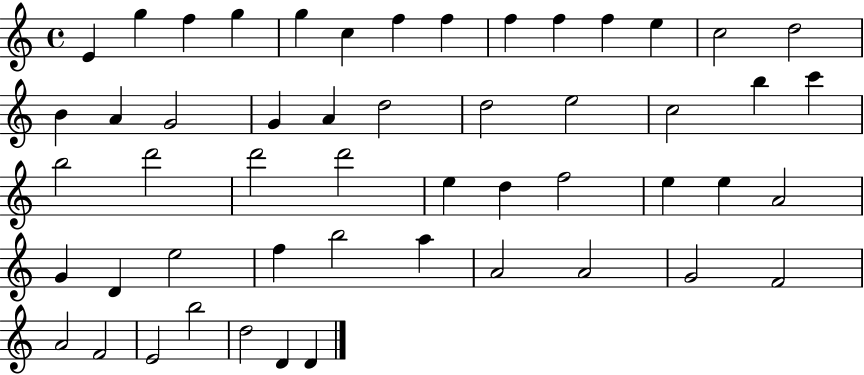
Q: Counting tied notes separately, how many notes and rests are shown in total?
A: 52